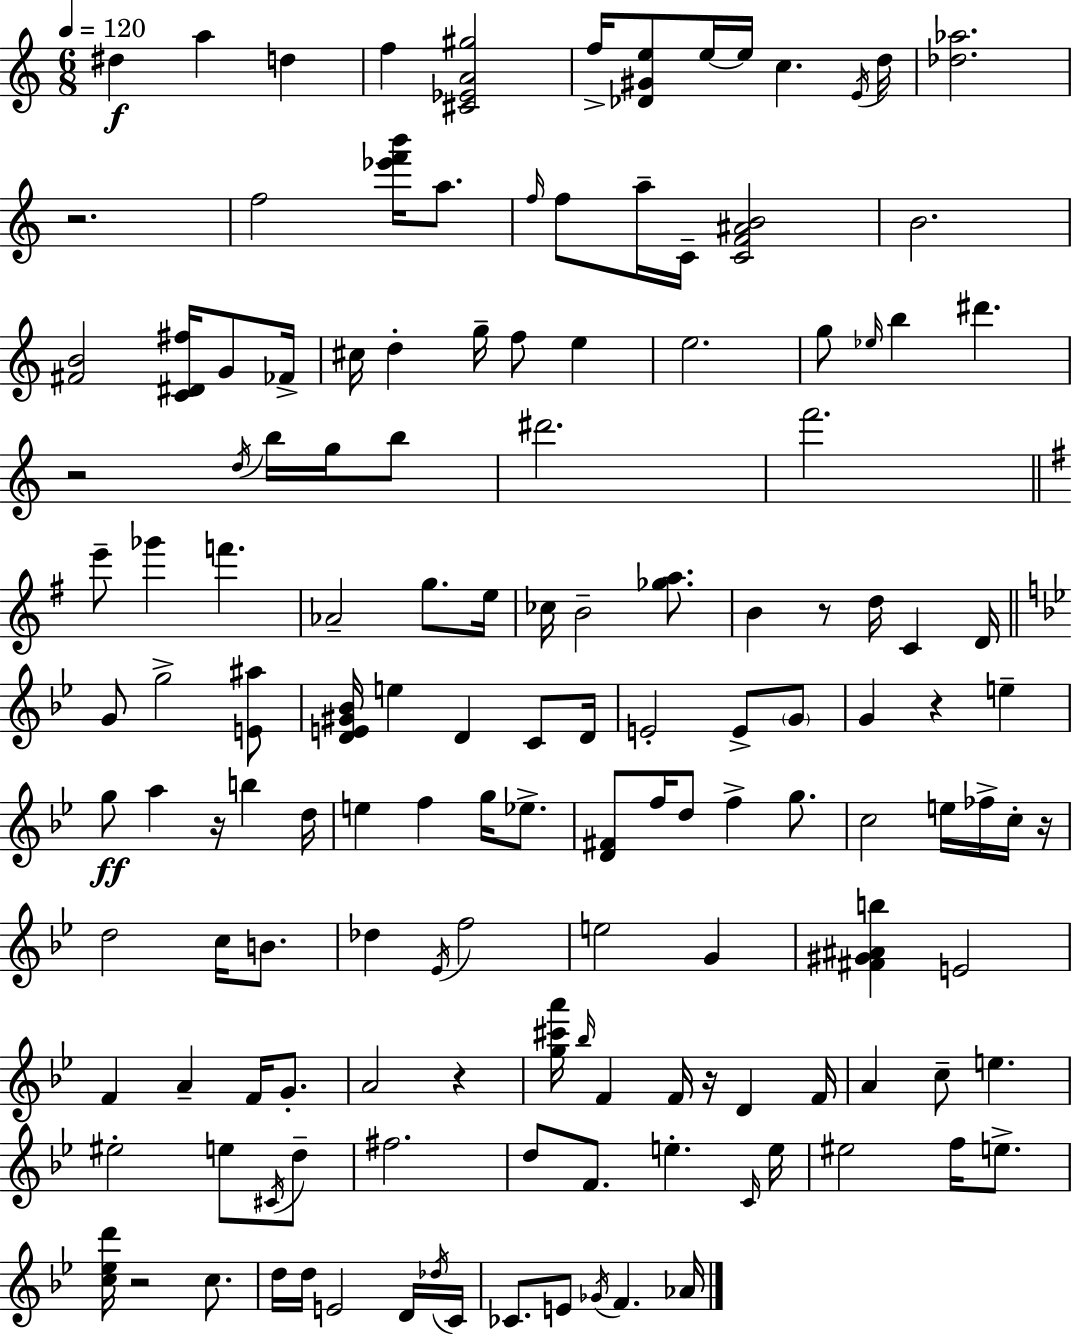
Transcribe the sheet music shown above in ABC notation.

X:1
T:
M:6/8
L:1/8
Q:1/4=120
K:C
!f!^d2 a2 =d2 | f2 [^C_EA^g]4 | !accent!f/2 [_D^Ge] e/2- e/2 c3 {/E/2} =d/2 | [_d_a]6 |
z6 | f4 [_e'f'b']/2 a3/2 | {f/2} f !tenuto!a/2 !tenuto!C/2 [CF^AB]4 | B6 |
[^FB]4 [C^D^f]/2 G !accent!_F/2 | ^c/2 .d2 !tenuto!g/2 f e2 | e6 | g {_e/2} b2 ^d'3 |
z4 {/d/2} b/2 g/2 b | ^d'6 | f'6 ||
K:G
!tenuto!e' _g'2 =f'3 | !tenuto!_A4 g3/2 e/2 | _c/2 !tenuto!B4 [_ga]3/2 | B2 z d/2 C2 D/2 ||
K:Gm
G !accent!g4 [=E^a] | [D=E^GB]/2 =e2 D2 C D/2 | .=E4 !accent!=E G | G2 z2 !tenuto!=e2 |
!ff!g a2 z/2 =b2 d/2 | =e2 f2 g/2 !accent!_e3/2 | [D^F] =f/2 d !accent!=f2 g3/2 | c4 =e/2 !accent!_f/2 .c/2 z/2 |
d4 c/2 =B3/2 | _d2 {/E/2} f4 | =e4 G2 | [^F^G^A=b]2 =E4 |
F2 !tenuto!A2 F/2 .G3/2 | A4 z2 | [g^c'a']/2 {b/2} F2 F/2 z/2 D2 F/2 | A2 !tenuto!c =e3 |
.^e4 =e {/^C/2} !tenuto!d | ^f6 | d F3/2 .=e3 {C/2} =e/2 | ^e4 f/2 !accent!=e3/2 |
[ced']/2 z4 c3/2 | d/2 d/2 =E4 D/2 {/_d/2} C/2 | _C3/2 =E {/_G/2} F3 _A/2 |]